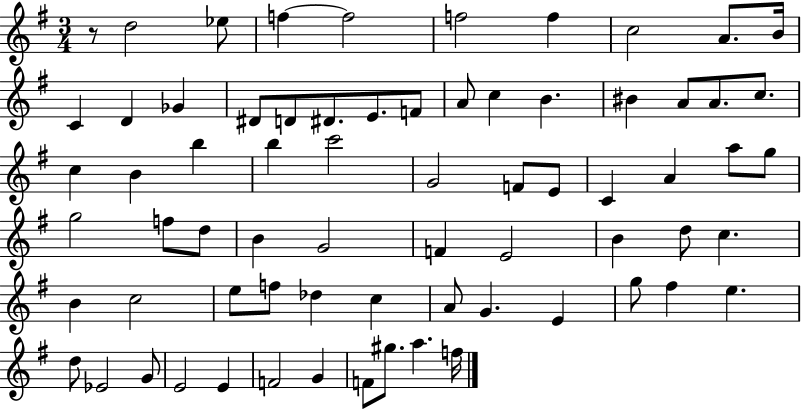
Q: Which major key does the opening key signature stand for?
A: G major